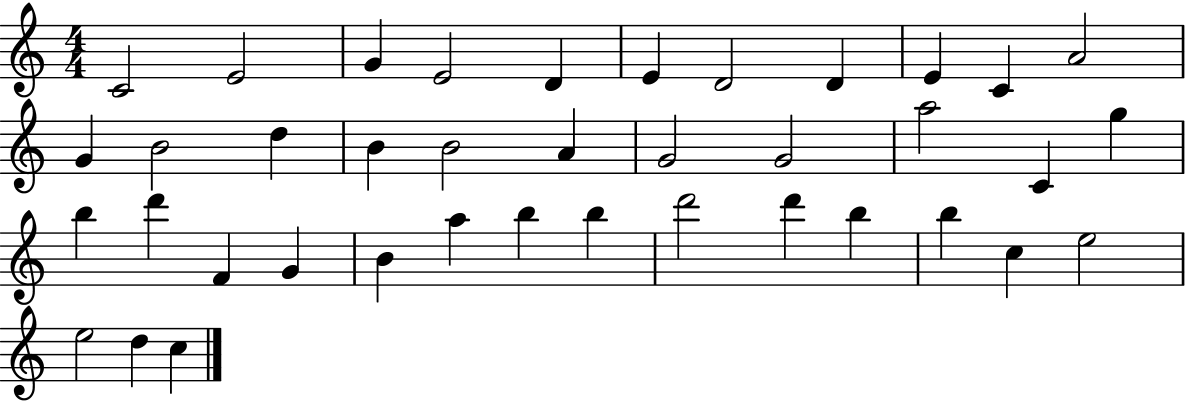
{
  \clef treble
  \numericTimeSignature
  \time 4/4
  \key c \major
  c'2 e'2 | g'4 e'2 d'4 | e'4 d'2 d'4 | e'4 c'4 a'2 | \break g'4 b'2 d''4 | b'4 b'2 a'4 | g'2 g'2 | a''2 c'4 g''4 | \break b''4 d'''4 f'4 g'4 | b'4 a''4 b''4 b''4 | d'''2 d'''4 b''4 | b''4 c''4 e''2 | \break e''2 d''4 c''4 | \bar "|."
}